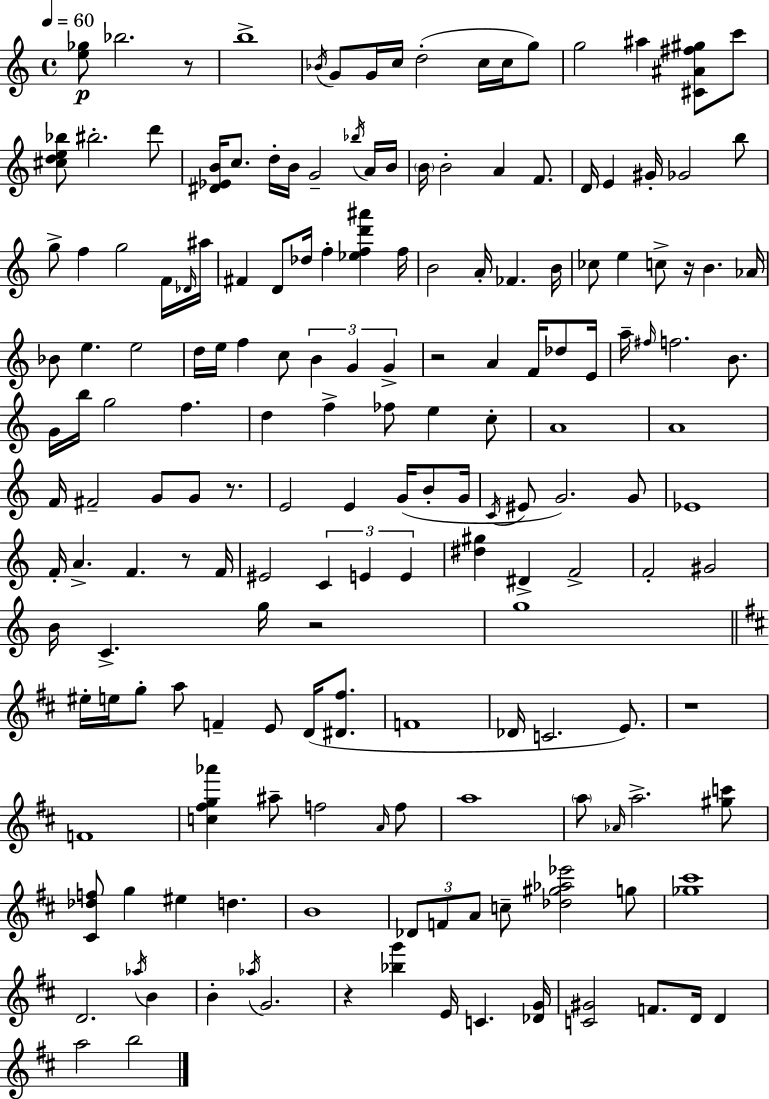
[E5,Gb5]/e Bb5/h. R/e B5/w {Bb4/s} G4/e G4/s C5/s D5/h C5/s C5/s G5/e G5/h A#5/q [C#4,A#4,F#5,G#5]/e C6/e [C#5,D5,E5,Bb5]/e B#5/h. D6/e [D#4,Eb4,B4]/s C5/e. D5/s B4/s G4/h {Bb5/s} A4/s B4/s B4/s B4/h A4/q F4/e. D4/s E4/q G#4/s Gb4/h B5/e G5/e F5/q G5/h F4/s {Db4/s} A#5/s F#4/q D4/e Db5/s F5/q [Eb5,F5,D6,A#6]/q F5/s B4/h A4/s Fb4/q. B4/s Cb5/e E5/q C5/e R/s B4/q. Ab4/s Bb4/e E5/q. E5/h D5/s E5/s F5/q C5/e 3(B4/q G4/q G4/q) R/h A4/q F4/s Db5/e E4/s A5/s {F#5/s} F5/h. B4/e. G4/s B5/s G5/h F5/q. D5/q F5/q Fb5/e E5/q C5/e A4/w A4/w F4/s F#4/h G4/e G4/e R/e. E4/h E4/q G4/s B4/e G4/s {C4/s} E#4/e G4/h. G4/e Eb4/w F4/s A4/q. F4/q. R/e F4/s E#4/h 3(C4/q E4/q E4/q) [D#5,G#5]/q D#4/q F4/h F4/h G#4/h B4/s C4/q. G5/s R/h G5/w E#5/s E5/s G5/e A5/e F4/q E4/e D4/s [D#4,F#5]/e. F4/w Db4/s C4/h. E4/e. R/w F4/w [C5,F#5,G5,Ab6]/q A#5/e F5/h {A4/s} F5/e A5/w A5/e {Ab4/s} A5/h. [G#5,C6]/e [C#4,Db5,F5]/e G5/q E#5/q D5/q. B4/w 3(Db4/e F4/e A4/e) C5/e [Db5,G#5,Ab5,Eb6]/h G5/e [Gb5,C#6]/w D4/h. {Ab5/s} B4/q B4/q {Ab5/s} G4/h. R/q [Bb5,G6]/q E4/s C4/q. [Db4,G4]/s [C4,G#4]/h F4/e. D4/s D4/q A5/h B5/h